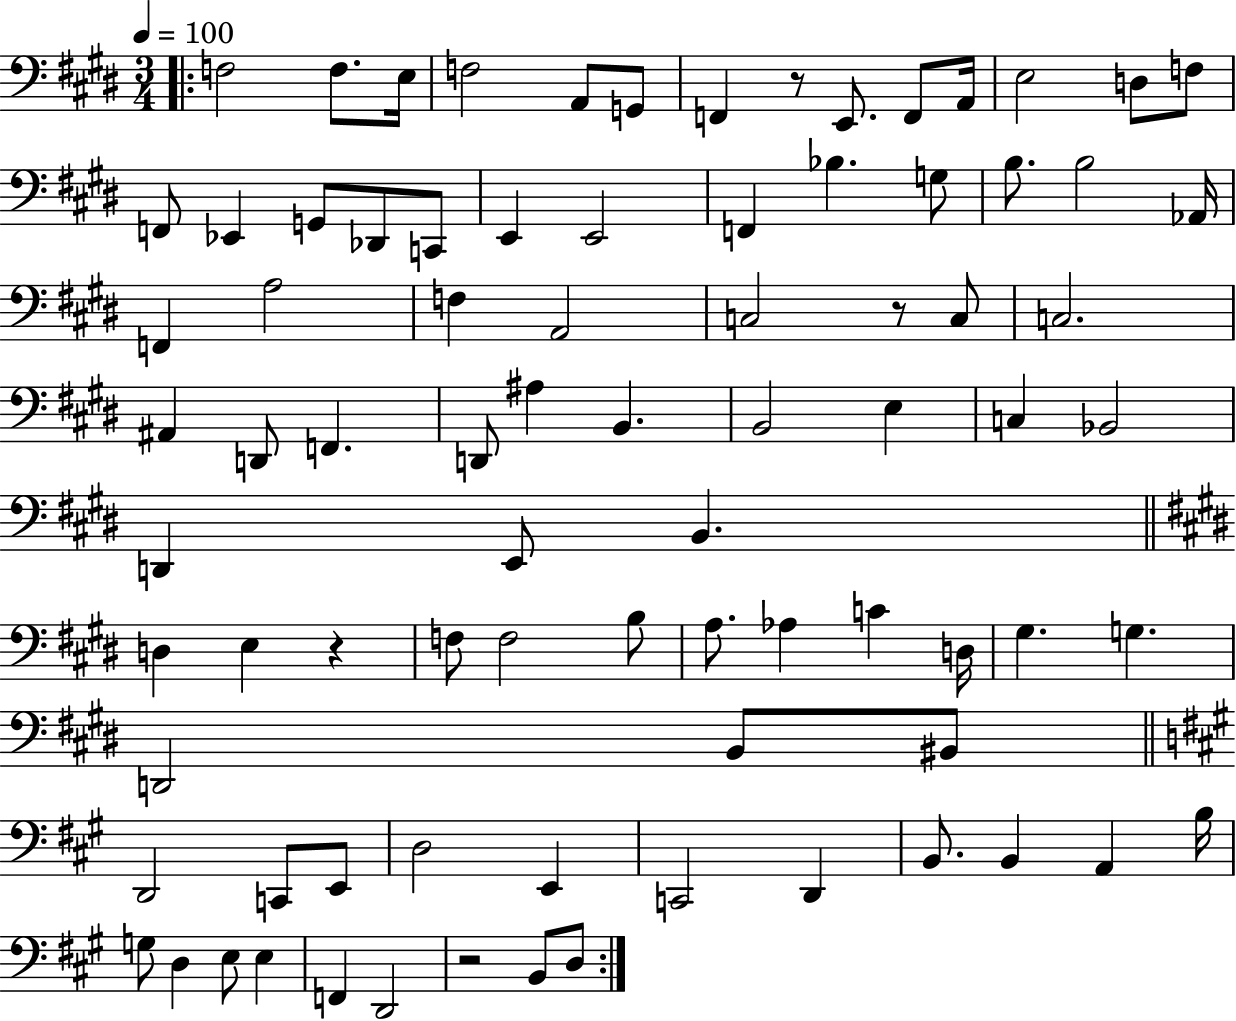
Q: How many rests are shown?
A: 4